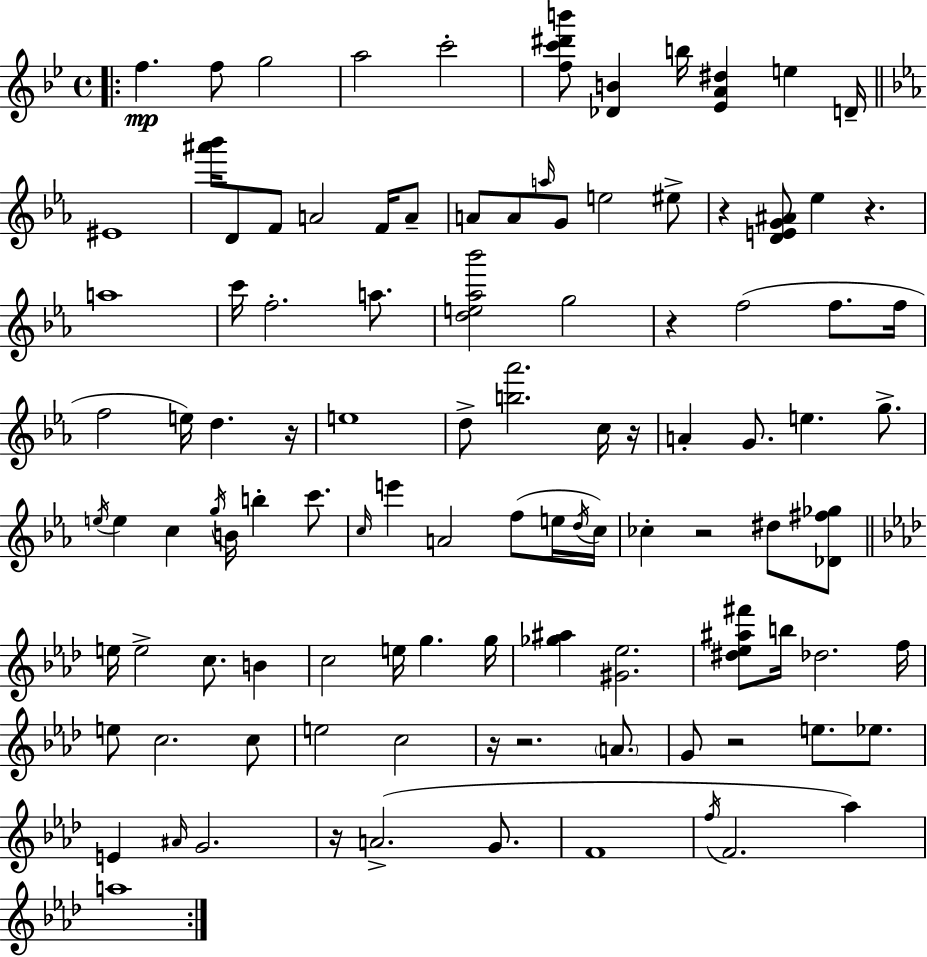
X:1
T:
M:C
L:1/8
K:Bb
|: !mp!f3 f g4 | a4 .c'4 | [fc'^d'=b'] [_D=B]2 =b/2 [EA^d]2 =e2 !tenuto!=D/2 ||
K:Eb
^E8 | [^a'b']/2 D F =A4 F/2 !tenuto!=A | =A =A {=a/2} G =e4 !accent!^e | z2 [D=EG^A] _e2 z3 |
=a8 | c'/2 .f6 =a3/2 | [d=eab']4 g4 | z2 (f4 f3/2 f/2 |
f4 =e/2) d3 z/2 | =e8 | !accent!d [=ba']6 c/2 z/2 | .=A2 G3/2 =e3 !accent!g3/2 |
{/=e/2} =e2 c2 {/g/2} =B/2 .=b2 c'3/2 | {c/2} =e'2 =A4 (f =e/2 {/d/2} c/2) | ._c2 z4 ^d [_D^f_g] ||
K:Ab
=e/2 !accent!=e4 c3/2 =B2 | c4 =e/2 g3 g/2 | [_g^a]2 [^Ge]6 | [^de^a^f'] =b/2 _d6 =f/2 |
=e c6 c | =e4 c4 | z/2 z6 =A3/2 | G z4 =e3/2 _e3/2 |
=E2 {^A/2} G6 | z/2 (!accent!=A6 G3/2 | F8 | {/f/2} F6 a2) |
=a8 :|